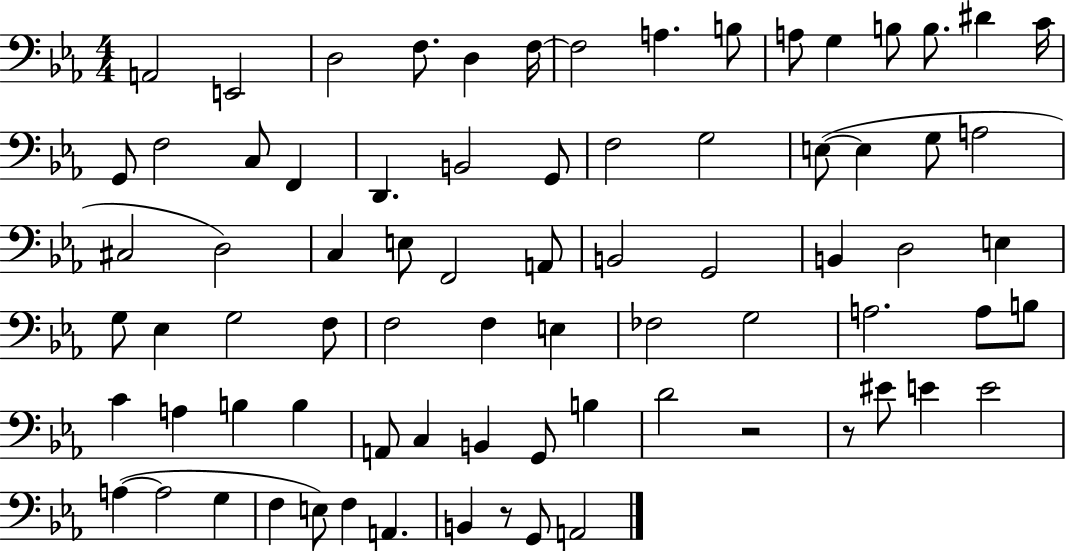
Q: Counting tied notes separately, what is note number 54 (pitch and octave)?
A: B3